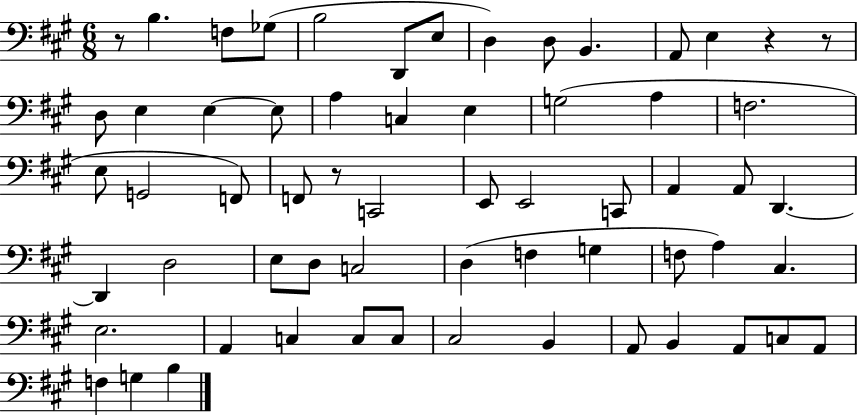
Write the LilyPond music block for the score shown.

{
  \clef bass
  \numericTimeSignature
  \time 6/8
  \key a \major
  r8 b4. f8 ges8( | b2 d,8 e8 | d4) d8 b,4. | a,8 e4 r4 r8 | \break d8 e4 e4~ e8 | a4 c4 e4 | g2( a4 | f2. | \break e8 g,2 f,8) | f,8 r8 c,2 | e,8 e,2 c,8 | a,4 a,8 d,4.~ | \break d,4 d2 | e8 d8 c2 | d4( f4 g4 | f8 a4) cis4. | \break e2. | a,4 c4 c8 c8 | cis2 b,4 | a,8 b,4 a,8 c8 a,8 | \break f4 g4 b4 | \bar "|."
}